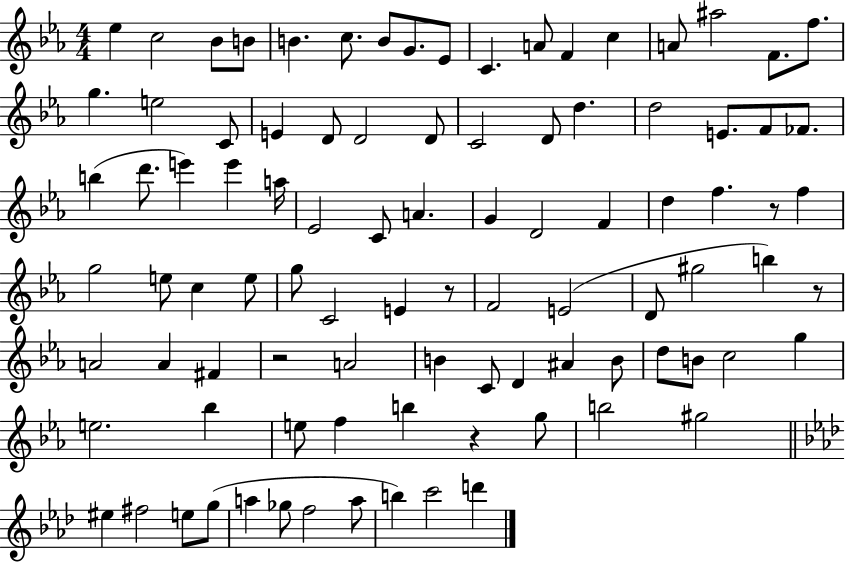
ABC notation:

X:1
T:
M:4/4
L:1/8
K:Eb
e2 c4 B =B | =B3 c3/2 =B G3/2 E | C3 =A F2 c2 | =A ^a4 F3/2 f3/2 |
g3 =e4 C | =E2 D D4 D | C4 D d3 | d4 =E3/2 F _F3/2 |
(=b2 d'3/2 =e'2) =e'2 =a/2 | E4 C =A3 | G2 D4 F2 | d2 f3 z f2 |
g4 =e c2 =e | g C4 =E2 z | F4 (=E4 | D ^g4 =b2) z |
=A4 =A2 ^F2 | z4 =A4 | =B2 C D2 ^A2 =B | d =B c4 g2 |
=e6 b2 | =e f2 =b2 z2 g | =b4 ^g4 ||
K:Ab
^e2 ^f4 =e (g | =a2 _g f4 =a | =b2) c'4 =d'2 |]